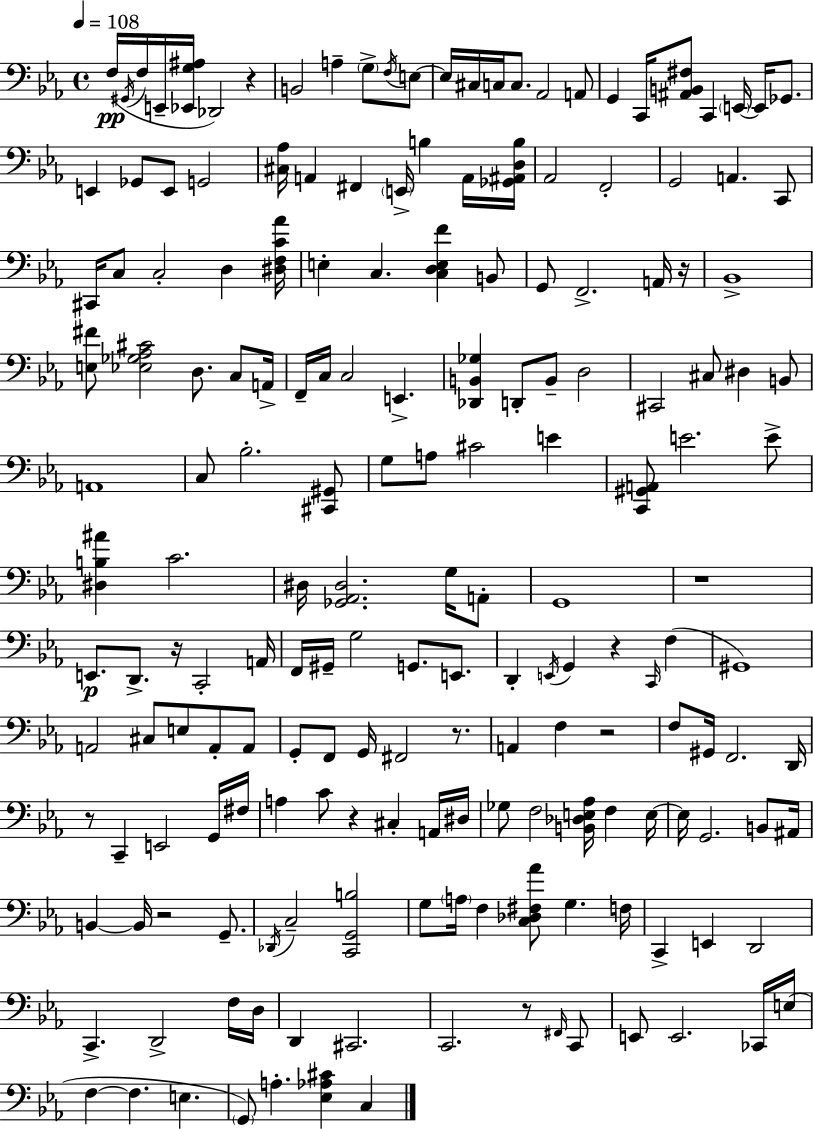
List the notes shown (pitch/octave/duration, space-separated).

F3/s {G#2/s} F3/s E2/s [Eb2,G3,A#3]/s Db2/h R/q B2/h A3/q G3/e {F3/s} E3/e E3/s C#3/s C3/s C3/e. Ab2/h A2/e G2/q C2/s [A#2,B2,F#3]/e C2/q E2/s E2/s Gb2/e. E2/q Gb2/e E2/e G2/h [C#3,Ab3]/s A2/q F#2/q E2/s B3/q A2/s [Gb2,A#2,D3,B3]/s Ab2/h F2/h G2/h A2/q. C2/e C#2/s C3/e C3/h D3/q [D#3,F3,C4,Ab4]/s E3/q C3/q. [C3,D3,E3,F4]/q B2/e G2/e F2/h. A2/s R/s Bb2/w [E3,F#4]/e [Eb3,Gb3,Ab3,C#4]/h D3/e. C3/e A2/s F2/s C3/s C3/h E2/q. [Db2,B2,Gb3]/q D2/e B2/e D3/h C#2/h C#3/e D#3/q B2/e A2/w C3/e Bb3/h. [C#2,G#2]/e G3/e A3/e C#4/h E4/q [C2,G#2,A2]/e E4/h. E4/e [D#3,B3,A#4]/q C4/h. D#3/s [Gb2,Ab2,D#3]/h. G3/s A2/e G2/w R/w E2/e. D2/e. R/s C2/h A2/s F2/s G#2/s G3/h G2/e. E2/e. D2/q {E2/s} G2/q R/q {C2/s} F3/q G#2/w A2/h C#3/e E3/e A2/e A2/e G2/e F2/e G2/s F#2/h R/e. A2/q F3/q R/h F3/e G#2/s F2/h. D2/s R/e C2/q E2/h G2/s F#3/s A3/q C4/e R/q C#3/q A2/s D#3/s Gb3/e F3/h [B2,Db3,E3,Ab3]/s F3/q E3/s E3/s G2/h. B2/e A#2/s B2/q B2/s R/h G2/e. {Db2/s} C3/h [C2,G2,B3]/h G3/e A3/s F3/q [C3,Db3,F#3,Ab4]/e G3/q. F3/s C2/q E2/q D2/h C2/q. D2/h F3/s D3/s D2/q C#2/h. C2/h. R/e {F#2/s} C2/e E2/e E2/h. Cb2/s E3/s F3/q F3/q. E3/q. G2/e A3/q. [Eb3,Ab3,C#4]/q C3/q